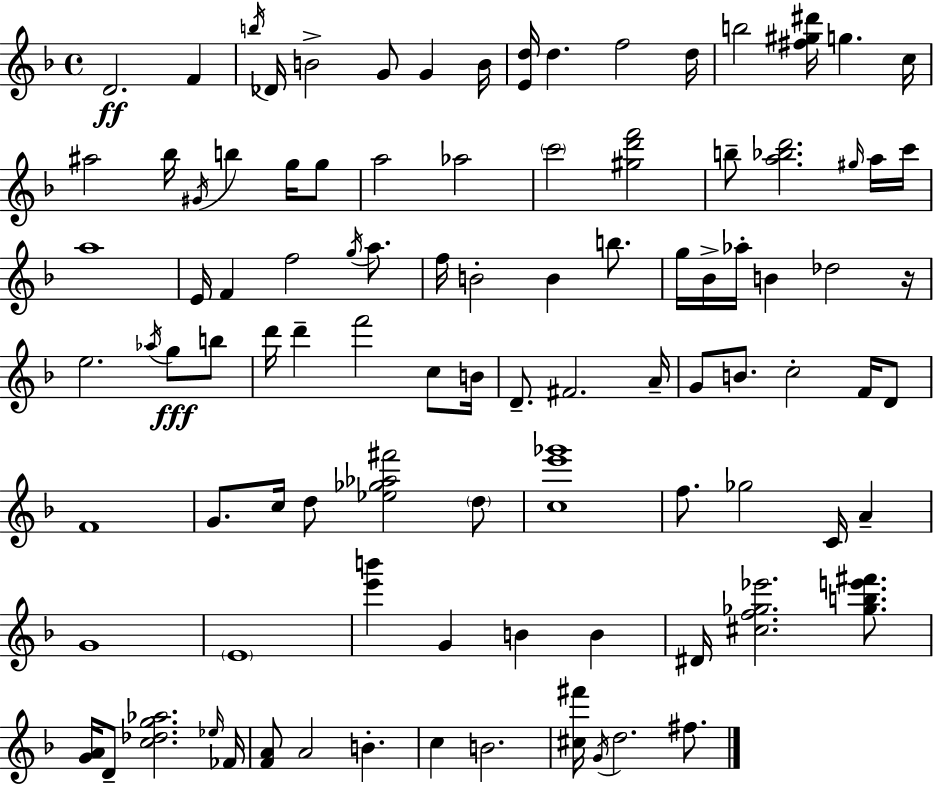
D4/h. F4/q {B5/s} Db4/s B4/h G4/e G4/q B4/s [E4,D5]/s D5/q. F5/h D5/s B5/h [F#5,G#5,D#6]/s G5/q. C5/s A#5/h Bb5/s {G#4/s} B5/q G5/s G5/e A5/h Ab5/h C6/h [G#5,D6,F6]/h B5/e [A5,Bb5,D6]/h. {G#5/s} A5/s C6/s A5/w E4/s F4/q F5/h {G5/s} A5/e. F5/s B4/h B4/q B5/e. G5/s Bb4/s Ab5/s B4/q Db5/h R/s E5/h. {Ab5/s} G5/e B5/e D6/s D6/q F6/h C5/e B4/s D4/e. F#4/h. A4/s G4/e B4/e. C5/h F4/s D4/e F4/w G4/e. C5/s D5/e [Eb5,Gb5,Ab5,F#6]/h D5/e [C5,E6,Gb6]/w F5/e. Gb5/h C4/s A4/q G4/w E4/w [E6,B6]/q G4/q B4/q B4/q D#4/s [C#5,F5,Gb5,Eb6]/h. [Gb5,B5,E6,F#6]/e. [G4,A4]/s D4/e [C5,Db5,G5,Ab5]/h. {Eb5/s} Fb4/s [F4,A4]/e A4/h B4/q. C5/q B4/h. [C#5,F#6]/s {G4/s} D5/h. F#5/e.